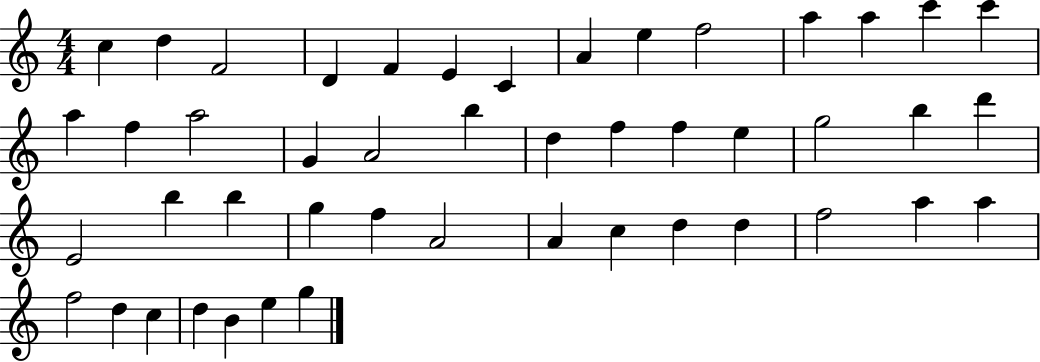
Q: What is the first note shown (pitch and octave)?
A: C5